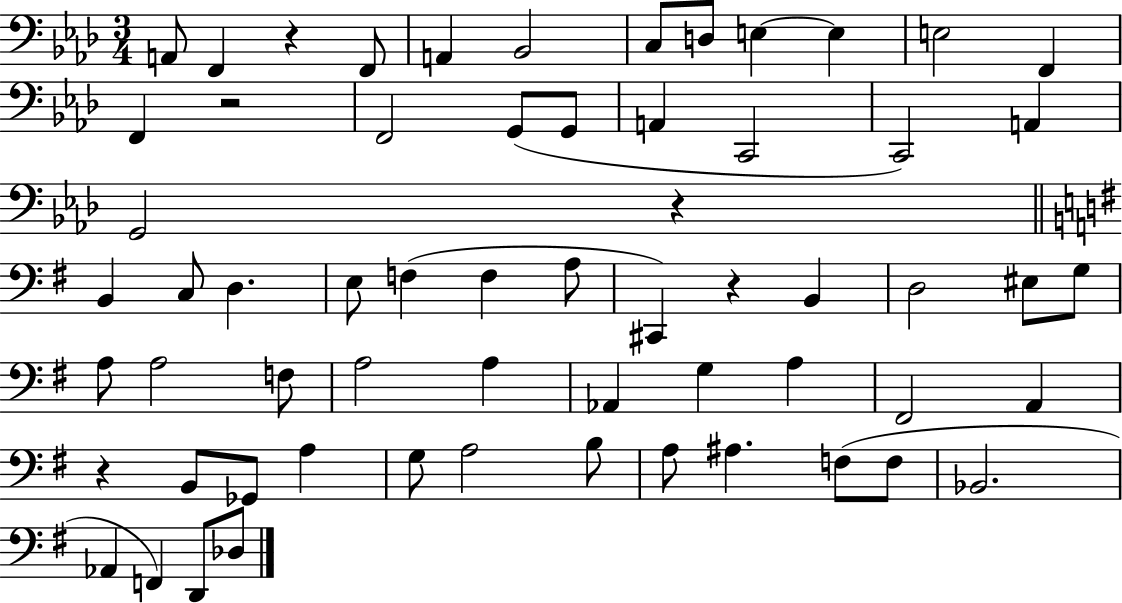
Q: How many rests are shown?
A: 5